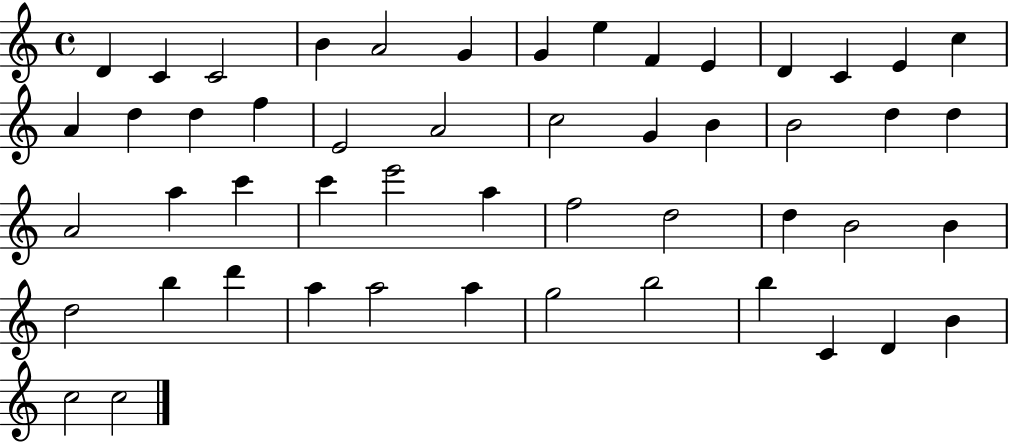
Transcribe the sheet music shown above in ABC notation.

X:1
T:
M:C
L:1/8
K:C
D2 C2 C4 | B2 A4 G2 | G2 e2 F2 E2 | D2 C2 E2 c2 |
A2 d2 d2 f2 | E4 A4 | c4 G2 B2 | B4 d2 d2 |
A4 a2 c'2 | c'2 e'4 a2 | f4 d4 | d2 B4 B2 |
d4 b2 d'2 | a2 a4 a2 | g4 b4 | b2 C2 D2 B2 |
c4 c4 |]